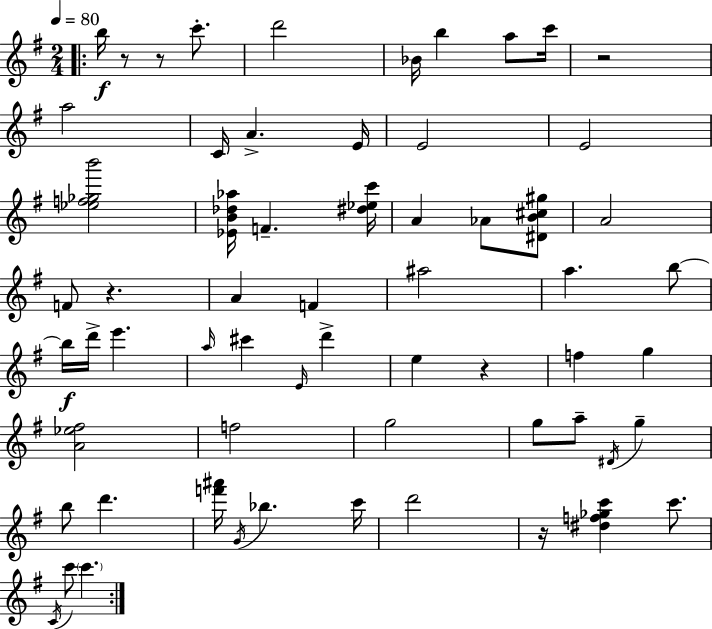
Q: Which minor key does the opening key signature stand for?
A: E minor